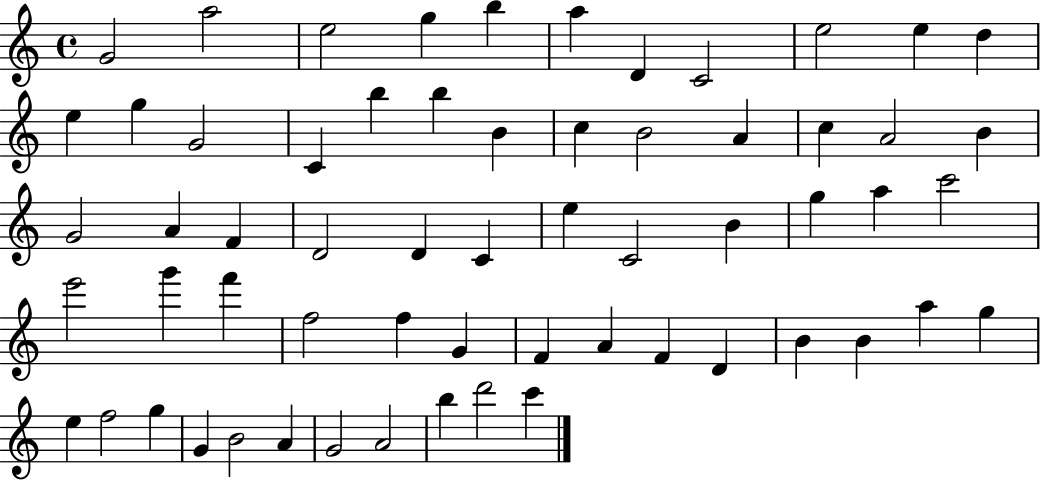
X:1
T:
M:C
L:1/8
K:C
G4 a4 | e4 g2 b2 | a2 D2 C4 | e4 e2 d2 |
e2 g2 G4 | C2 b2 b2 B2 | c2 B4 A2 | c2 A4 B2 |
G4 A2 F2 | D4 D2 C2 | e2 C4 B2 | g2 a2 c'4 |
e'4 g'2 f'2 | f4 f2 G2 | F2 A2 F2 D2 | B2 B2 a2 g2 |
e2 f4 g2 | G2 B4 A2 | G4 A4 | b2 d'4 c'2 |]